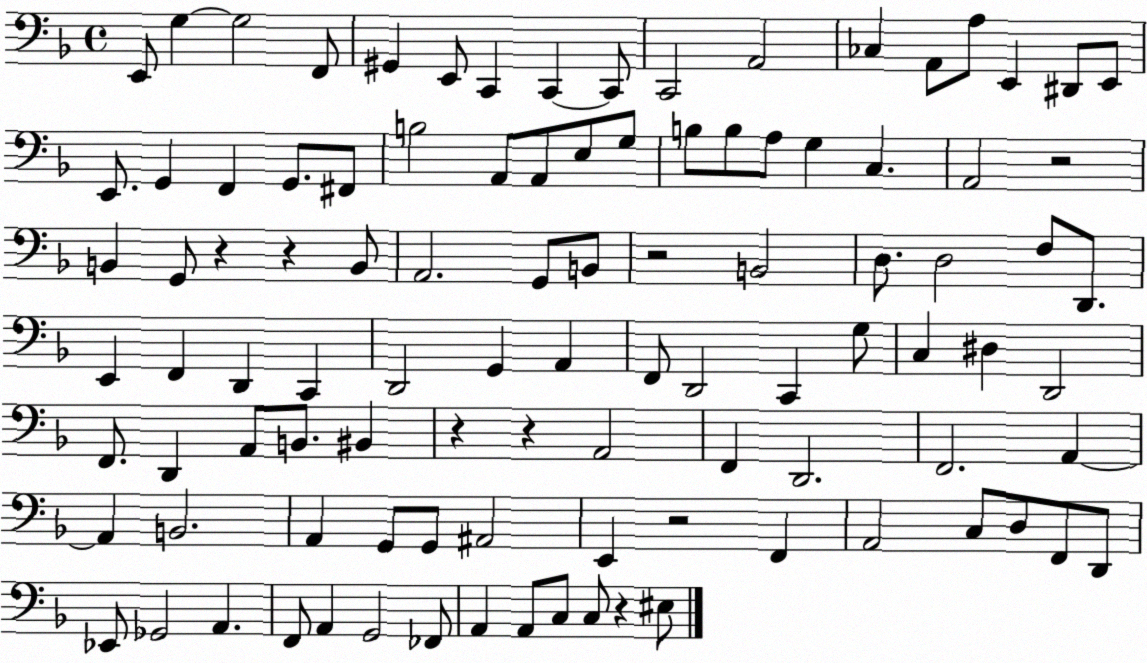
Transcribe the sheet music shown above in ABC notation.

X:1
T:
M:C
L:1/8
K:F clef=bass
E,, G,2- G,4 F,, | ^G,,2 E,, C,,2 C,,2- C,, | C,,4 A,,4 | _C,2 A,, A, E,,2 ^D,, E,, |
E,,3/2 G,,2 F,,2 G,,3/2 ^F,, | =B,4 A,, A,, E, G, | =B, =B, A, G,2 C,3 | A,,4 z4 |
=B,,2 G,, z2 z2 =B,, | A,,6 G,, =B,, | z4 =B,,4 | D,3/2 D,4 F, D,,3/2 |
E,,2 F,,2 D,,2 C,,2 | D,,4 G,,2 A,,2 | F,, D,,4 C,,2 G, | C,2 ^D,2 =D,,4 |
F,,3/2 D,,2 A,, =B,,3/2 ^B,,2 | z2 z2 A,,4 | F,,2 D,,6 | F,,6 A,,2- |
A,,2 =B,,6 | A,,2 G,, G,, ^A,,4 | E,,2 z4 F,,2 | A,,4 C, D, F,, D,, |
_E,, _G,,4 A,,3 | F,, A,,2 G,,4 _F,, | A,,2 A,, C, C, z2 ^E, |]